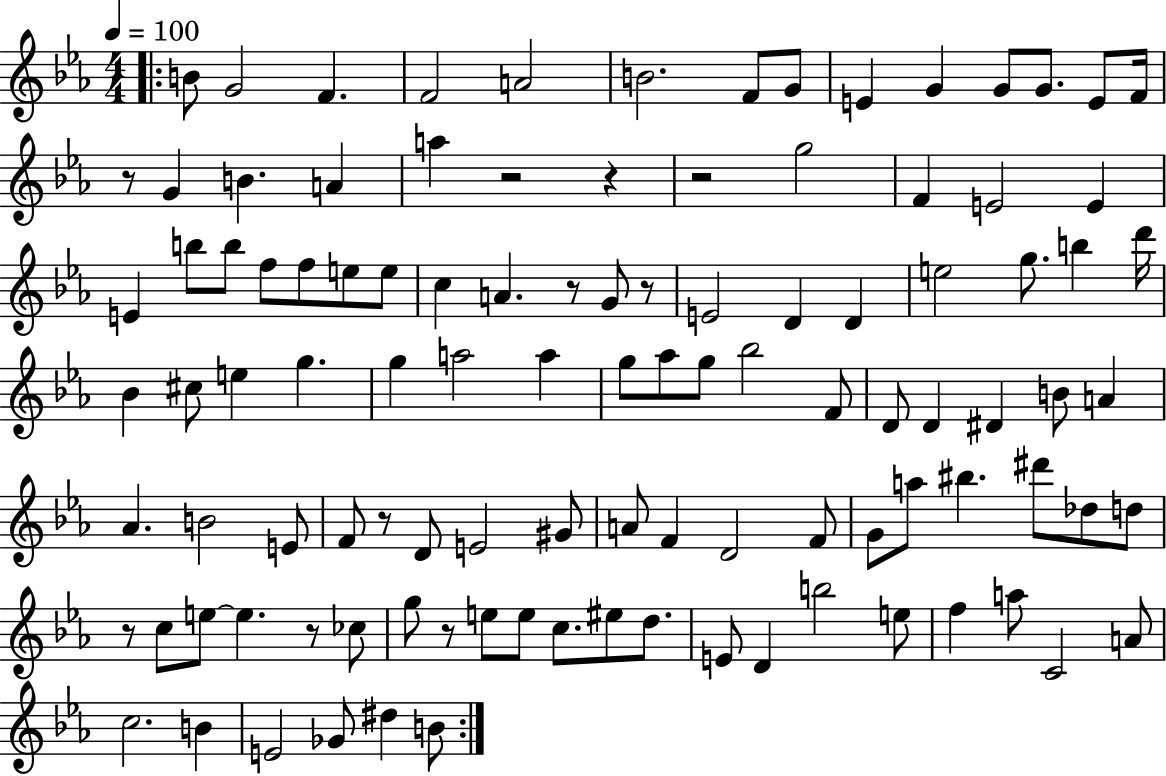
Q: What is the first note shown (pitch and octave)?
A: B4